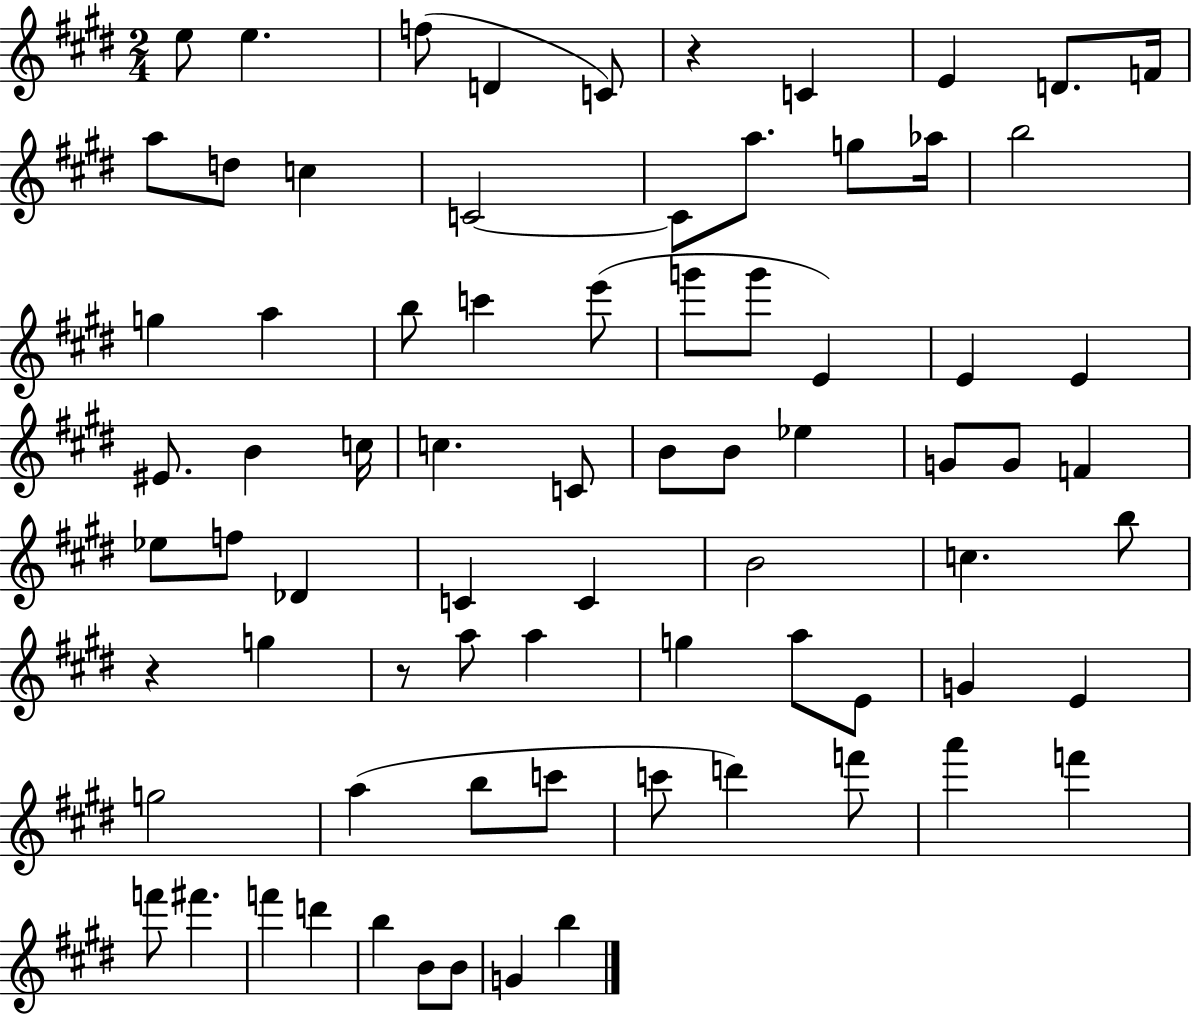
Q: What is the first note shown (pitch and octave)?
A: E5